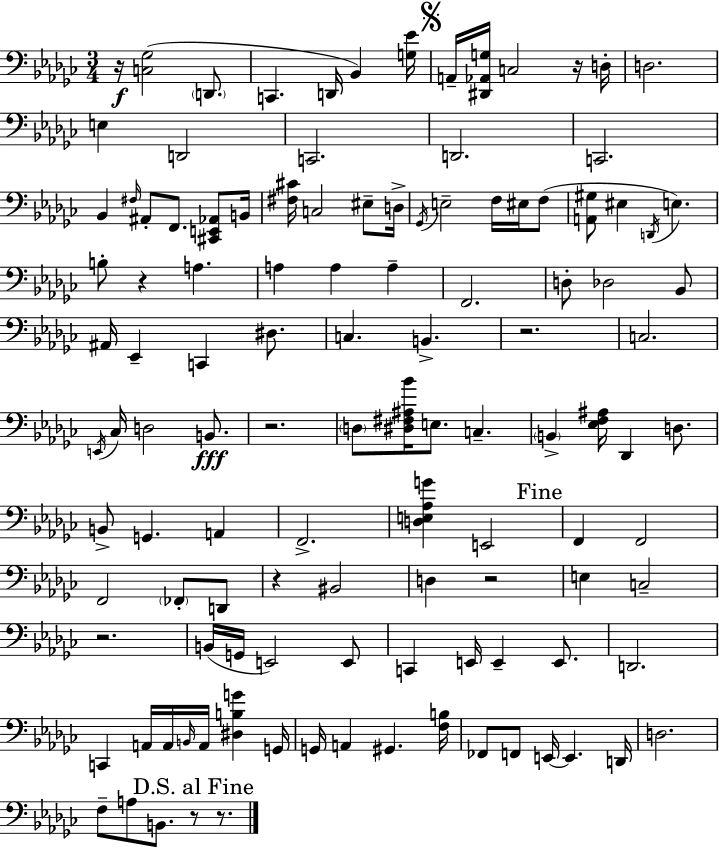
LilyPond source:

{
  \clef bass
  \numericTimeSignature
  \time 3/4
  \key ees \minor
  r16\f <c ges>2( \parenthesize d,8. | c,4. d,16 bes,4) <g ees'>16 | \mark \markup { \musicglyph "scripts.segno" } a,16-- <dis, aes, g>16 c2 r16 d16-. | d2. | \break e4 d,2 | c,2. | d,2. | c,2. | \break bes,4 \grace { fis16 } ais,8-. f,8. <cis, e, aes,>8 b,16 | <fis cis'>16 c2 eis8-- d16-> | \acciaccatura { ges,16 } e2-- f16 eis16 f8( | <a, gis>8 eis4 \acciaccatura { d,16 }) e4. | \break b8-. r4 a4. | a4 a4 a4-- | f,2. | d8-. des2 bes,8 | \break ais,16 ees,4-- c,4 dis8. | c4. b,4.-> | r2. | c2. | \break \acciaccatura { e,16 } ces16 d2 b,8.\fff | r2. | \parenthesize d8 <dis fis ais bes'>16 e8. c4.-- | \parenthesize b,4-> <ees f ais>16 des,4 d8. | \break b,8-> g,4. a,4 | f,2.-> | <d e aes g'>4 e,2 | \once \override Score.RehearsalMark.break-visibility = #begin-of-line-invisible \once \override Score.RehearsalMark.self-alignment-X = #RIGHT \mark "Fine" f,4 f,2 | \break f,2 \parenthesize fes,8-. d,8 | r4 bis,2 | d4 r2 | e4 c2-- | \break r2. | b,16( g,16 e,2) e,8 | c,4 e,16 e,4-- e,8. | d,2. | \break c,4 a,16 a,16 \grace { b,16 } a,16 <dis b g'>4 g,16 | g,16 a,4 gis,4. <f b>16 | fes,8 f,8 e,16~ e,4. d,16 | d2. | \break f8-- a8 b,8. r8 r8. | \once \override Score.RehearsalMark.break-visibility = #begin-of-line-invisible \once \override Score.RehearsalMark.self-alignment-X = #RIGHT \mark "D.S. al Fine" \bar "|."
}